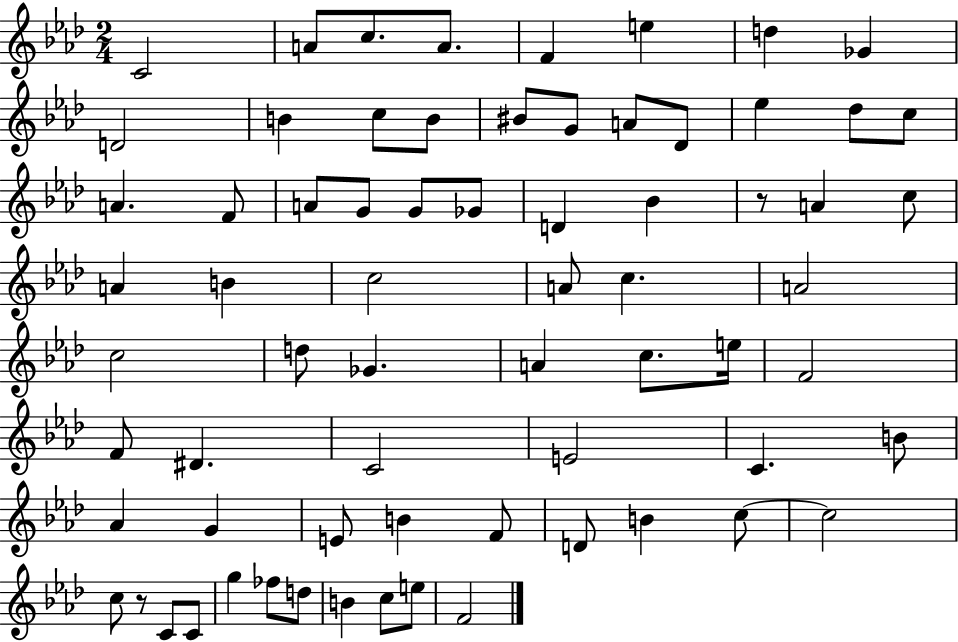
{
  \clef treble
  \numericTimeSignature
  \time 2/4
  \key aes \major
  c'2 | a'8 c''8. a'8. | f'4 e''4 | d''4 ges'4 | \break d'2 | b'4 c''8 b'8 | bis'8 g'8 a'8 des'8 | ees''4 des''8 c''8 | \break a'4. f'8 | a'8 g'8 g'8 ges'8 | d'4 bes'4 | r8 a'4 c''8 | \break a'4 b'4 | c''2 | a'8 c''4. | a'2 | \break c''2 | d''8 ges'4. | a'4 c''8. e''16 | f'2 | \break f'8 dis'4. | c'2 | e'2 | c'4. b'8 | \break aes'4 g'4 | e'8 b'4 f'8 | d'8 b'4 c''8~ | c''2 | \break c''8 r8 c'8 c'8 | g''4 fes''8 d''8 | b'4 c''8 e''8 | f'2 | \break \bar "|."
}